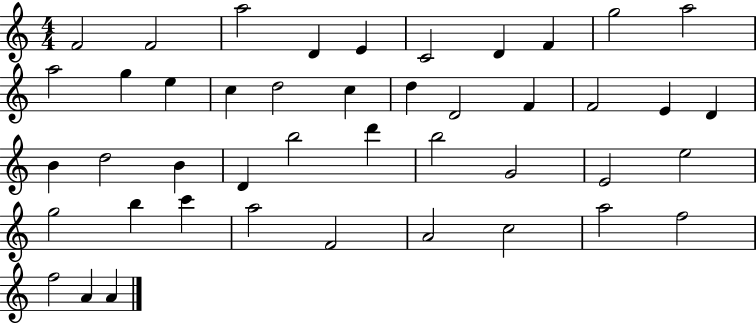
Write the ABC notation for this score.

X:1
T:
M:4/4
L:1/8
K:C
F4 F4 | a4 D2 E2 | C4 D2 F2 | g4 a4 |
a4 g2 e2 | c2 d4 c2 | d2 D4 F2 | F4 E2 D2 |
B2 d4 B2 | D2 b4 d'2 | b4 G4 | E4 e4 |
g4 b2 c'2 | a4 F4 | A4 c4 | a4 f4 |
f4 A2 A2 |]